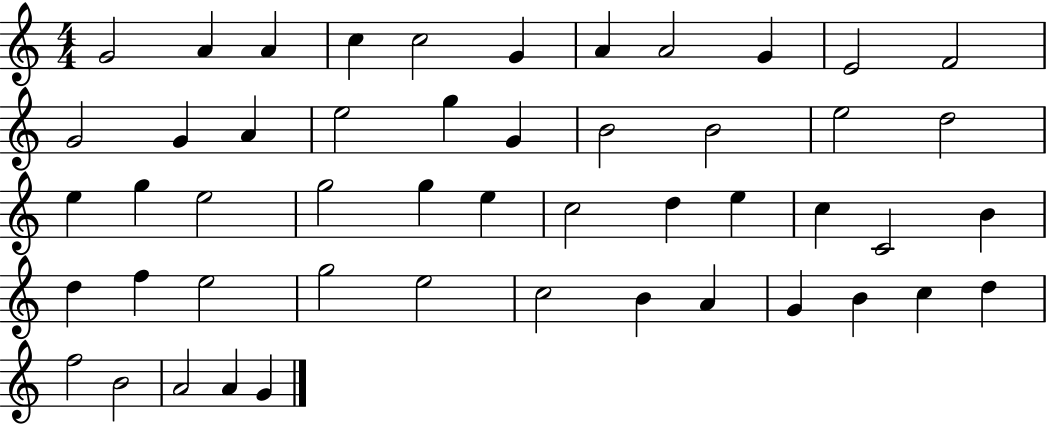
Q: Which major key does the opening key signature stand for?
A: C major